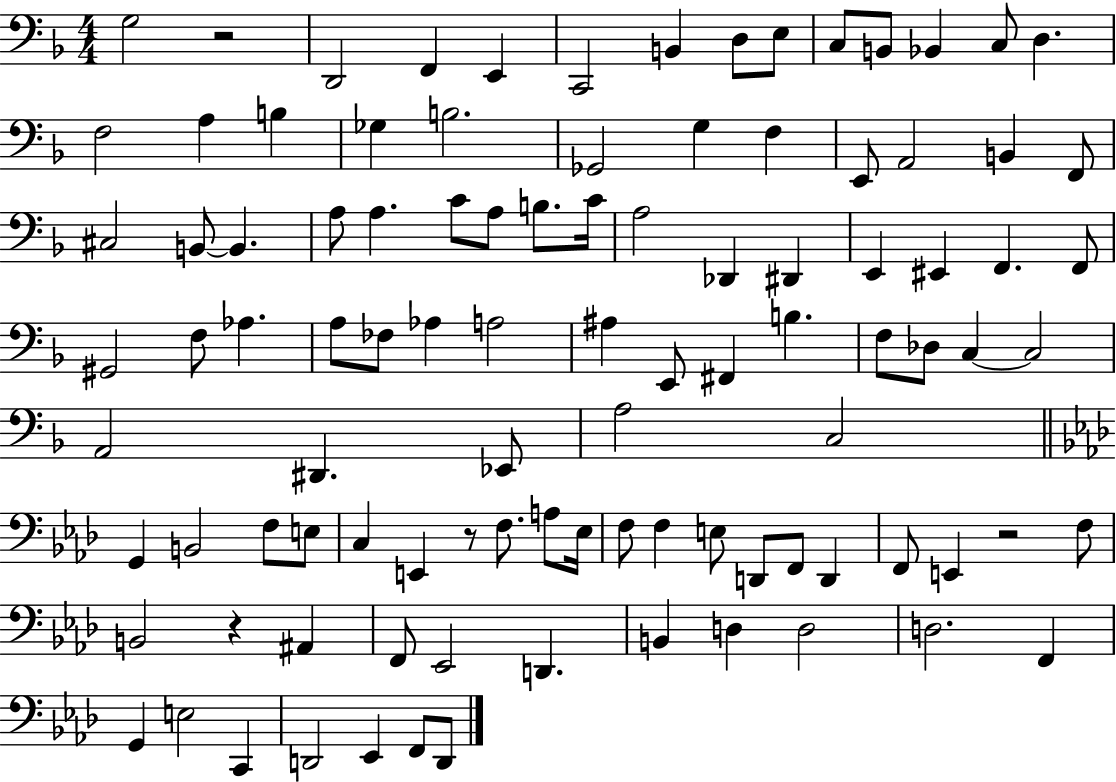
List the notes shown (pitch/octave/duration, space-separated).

G3/h R/h D2/h F2/q E2/q C2/h B2/q D3/e E3/e C3/e B2/e Bb2/q C3/e D3/q. F3/h A3/q B3/q Gb3/q B3/h. Gb2/h G3/q F3/q E2/e A2/h B2/q F2/e C#3/h B2/e B2/q. A3/e A3/q. C4/e A3/e B3/e. C4/s A3/h Db2/q D#2/q E2/q E#2/q F2/q. F2/e G#2/h F3/e Ab3/q. A3/e Fb3/e Ab3/q A3/h A#3/q E2/e F#2/q B3/q. F3/e Db3/e C3/q C3/h A2/h D#2/q. Eb2/e A3/h C3/h G2/q B2/h F3/e E3/e C3/q E2/q R/e F3/e. A3/e Eb3/s F3/e F3/q E3/e D2/e F2/e D2/q F2/e E2/q R/h F3/e B2/h R/q A#2/q F2/e Eb2/h D2/q. B2/q D3/q D3/h D3/h. F2/q G2/q E3/h C2/q D2/h Eb2/q F2/e D2/e